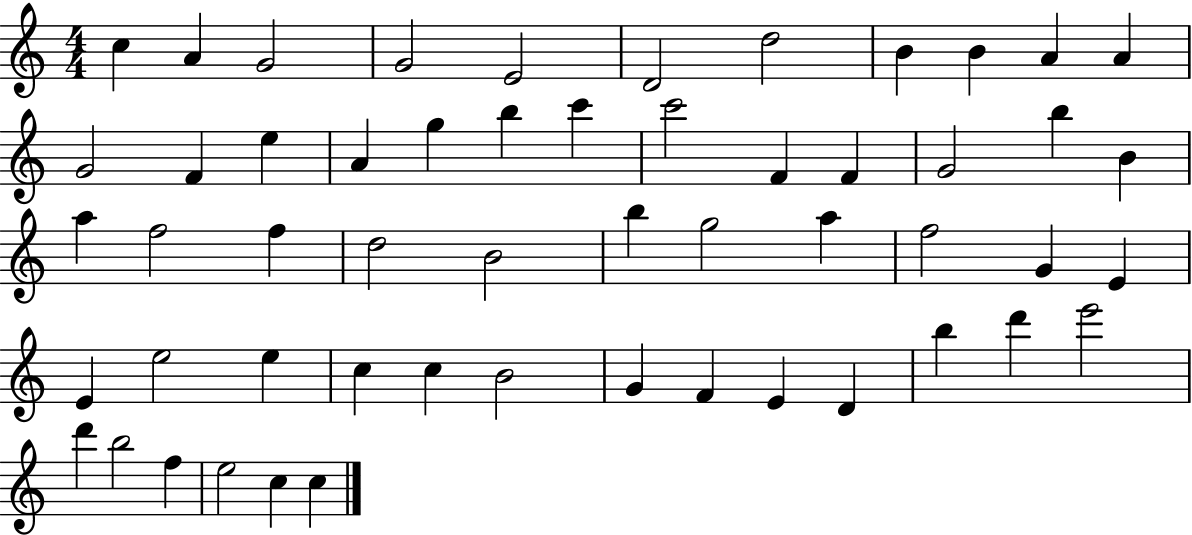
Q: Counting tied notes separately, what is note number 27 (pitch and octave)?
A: F5